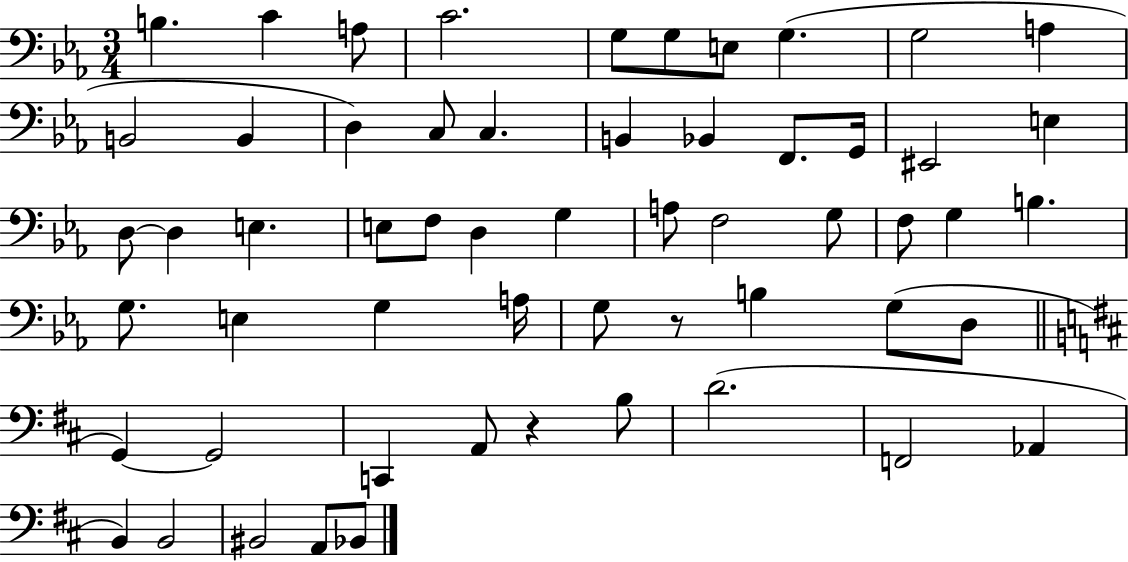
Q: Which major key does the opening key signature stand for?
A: Eb major